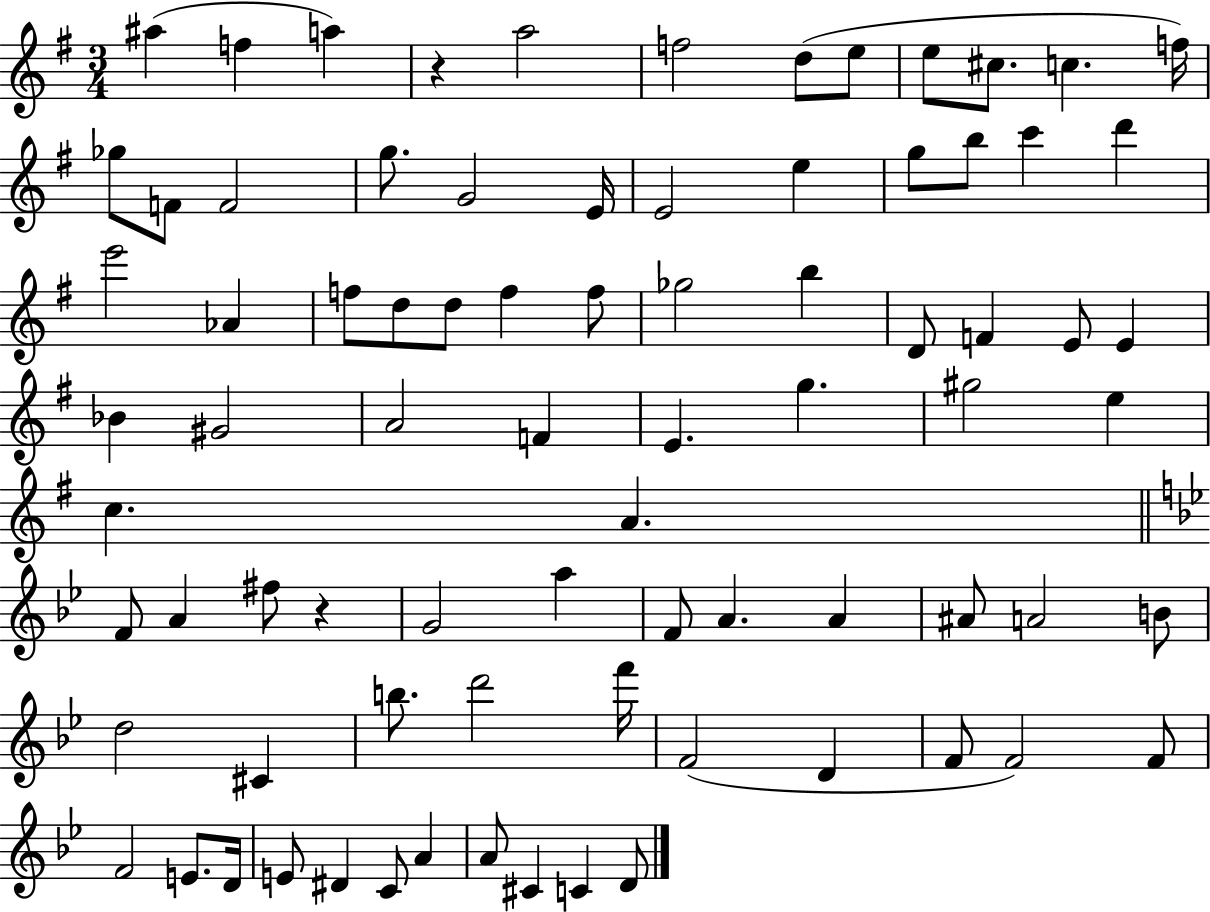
A#5/q F5/q A5/q R/q A5/h F5/h D5/e E5/e E5/e C#5/e. C5/q. F5/s Gb5/e F4/e F4/h G5/e. G4/h E4/s E4/h E5/q G5/e B5/e C6/q D6/q E6/h Ab4/q F5/e D5/e D5/e F5/q F5/e Gb5/h B5/q D4/e F4/q E4/e E4/q Bb4/q G#4/h A4/h F4/q E4/q. G5/q. G#5/h E5/q C5/q. A4/q. F4/e A4/q F#5/e R/q G4/h A5/q F4/e A4/q. A4/q A#4/e A4/h B4/e D5/h C#4/q B5/e. D6/h F6/s F4/h D4/q F4/e F4/h F4/e F4/h E4/e. D4/s E4/e D#4/q C4/e A4/q A4/e C#4/q C4/q D4/e